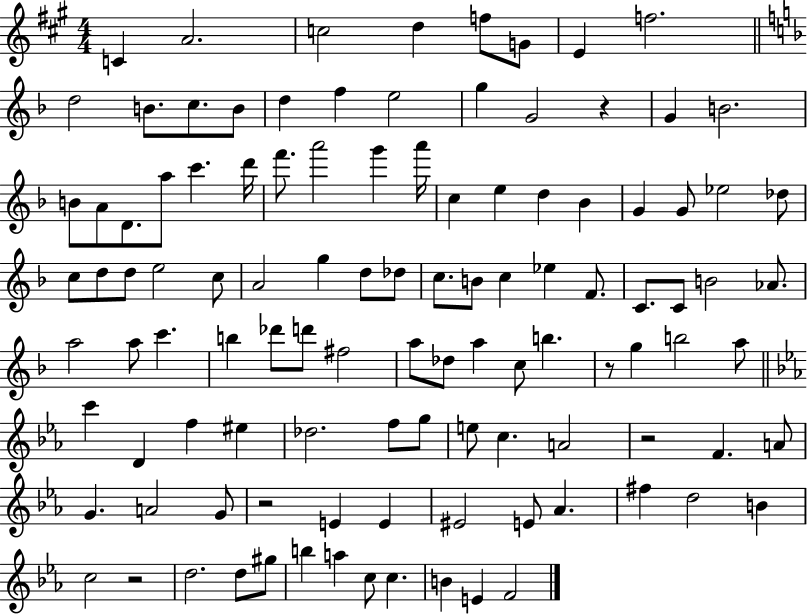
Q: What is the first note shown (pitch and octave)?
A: C4